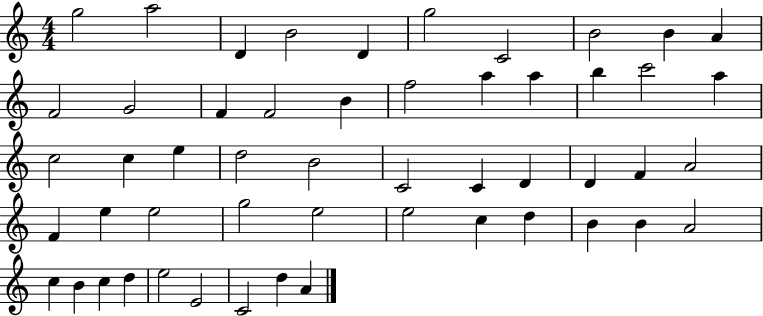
{
  \clef treble
  \numericTimeSignature
  \time 4/4
  \key c \major
  g''2 a''2 | d'4 b'2 d'4 | g''2 c'2 | b'2 b'4 a'4 | \break f'2 g'2 | f'4 f'2 b'4 | f''2 a''4 a''4 | b''4 c'''2 a''4 | \break c''2 c''4 e''4 | d''2 b'2 | c'2 c'4 d'4 | d'4 f'4 a'2 | \break f'4 e''4 e''2 | g''2 e''2 | e''2 c''4 d''4 | b'4 b'4 a'2 | \break c''4 b'4 c''4 d''4 | e''2 e'2 | c'2 d''4 a'4 | \bar "|."
}